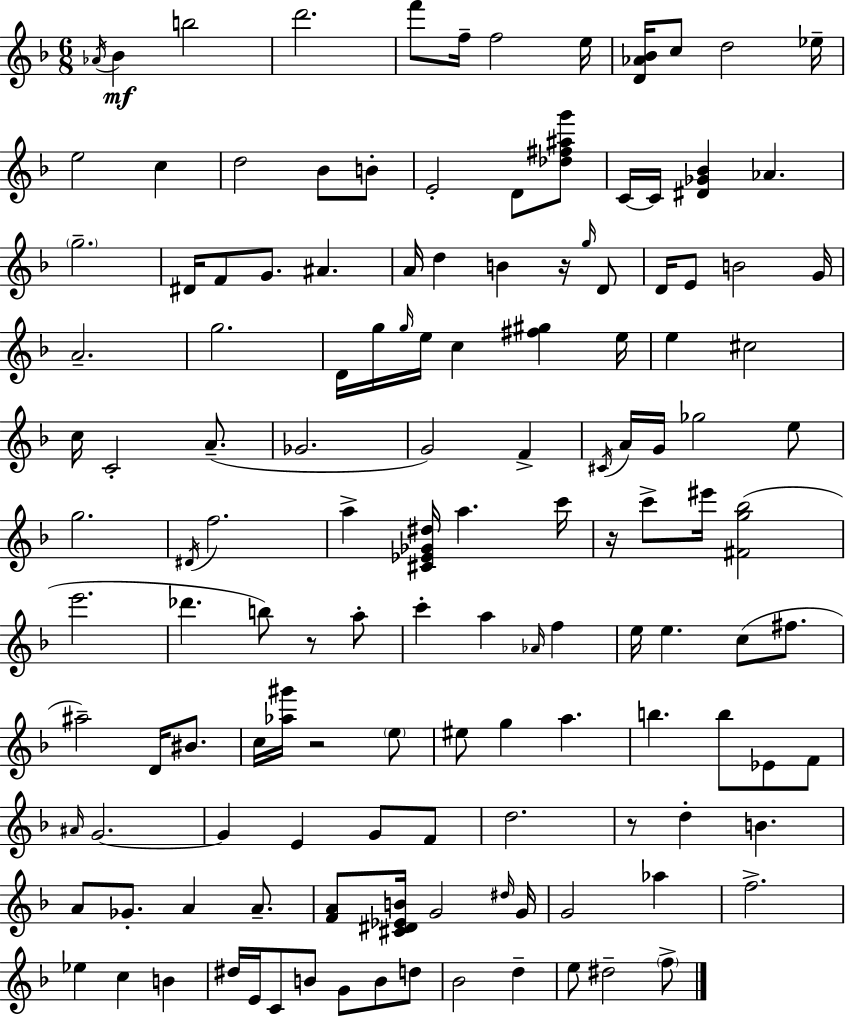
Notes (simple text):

{Ab4/s} Bb4/q B5/h D6/h. F6/e F5/s F5/h E5/s [D4,Ab4,Bb4]/s C5/e D5/h Eb5/s E5/h C5/q D5/h Bb4/e B4/e E4/h D4/e [Db5,F#5,A#5,G6]/e C4/s C4/s [D#4,Gb4,Bb4]/q Ab4/q. G5/h. D#4/s F4/e G4/e. A#4/q. A4/s D5/q B4/q R/s {G5/s} D4/e D4/s E4/e B4/h G4/s A4/h. G5/h. D4/s G5/s {G5/s} E5/s C5/q [F#5,G#5]/q E5/s E5/q C#5/h C5/s C4/h A4/e. Gb4/h. G4/h F4/q {C#4/s} A4/s G4/s Gb5/h E5/e G5/h. {D#4/s} F5/h. A5/q [C#4,Eb4,Gb4,D#5]/s A5/q. C6/s R/s C6/e E#6/s [F#4,G5,Bb5]/h E6/h. Db6/q. B5/e R/e A5/e C6/q A5/q {Ab4/s} F5/q E5/s E5/q. C5/e F#5/e. A#5/h D4/s B#4/e. C5/s [Ab5,G#6]/s R/h E5/e E#5/e G5/q A5/q. B5/q. B5/e Eb4/e F4/e {A#4/s} G4/h. G4/q E4/q G4/e F4/e D5/h. R/e D5/q B4/q. A4/e Gb4/e. A4/q A4/e. [F4,A4]/e [C#4,D#4,Eb4,B4]/s G4/h {D#5/s} G4/s G4/h Ab5/q F5/h. Eb5/q C5/q B4/q D#5/s E4/s C4/e B4/e G4/e B4/e D5/e Bb4/h D5/q E5/e D#5/h F5/e